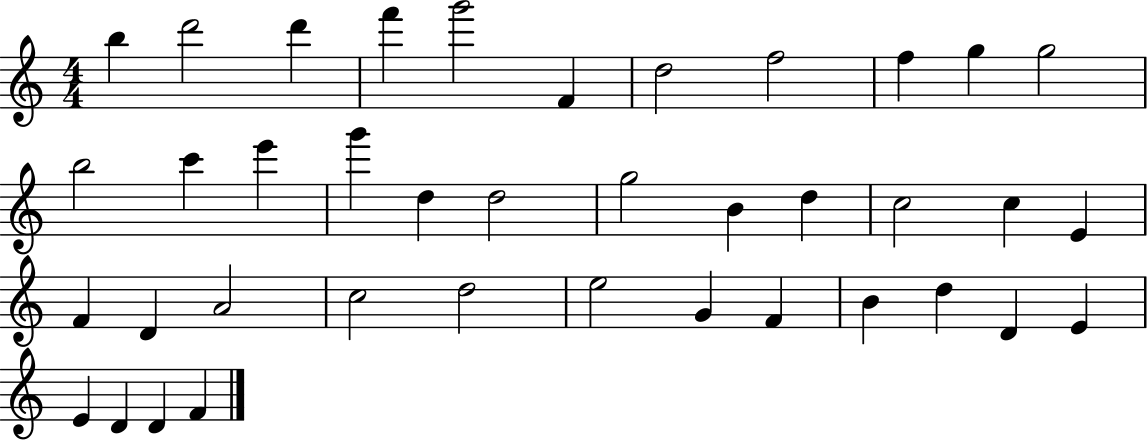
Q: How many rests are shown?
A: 0